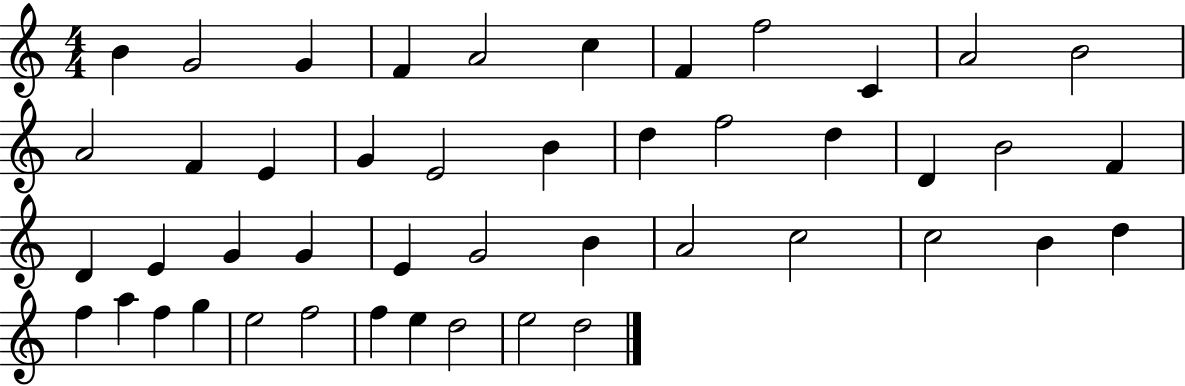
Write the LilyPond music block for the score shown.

{
  \clef treble
  \numericTimeSignature
  \time 4/4
  \key c \major
  b'4 g'2 g'4 | f'4 a'2 c''4 | f'4 f''2 c'4 | a'2 b'2 | \break a'2 f'4 e'4 | g'4 e'2 b'4 | d''4 f''2 d''4 | d'4 b'2 f'4 | \break d'4 e'4 g'4 g'4 | e'4 g'2 b'4 | a'2 c''2 | c''2 b'4 d''4 | \break f''4 a''4 f''4 g''4 | e''2 f''2 | f''4 e''4 d''2 | e''2 d''2 | \break \bar "|."
}